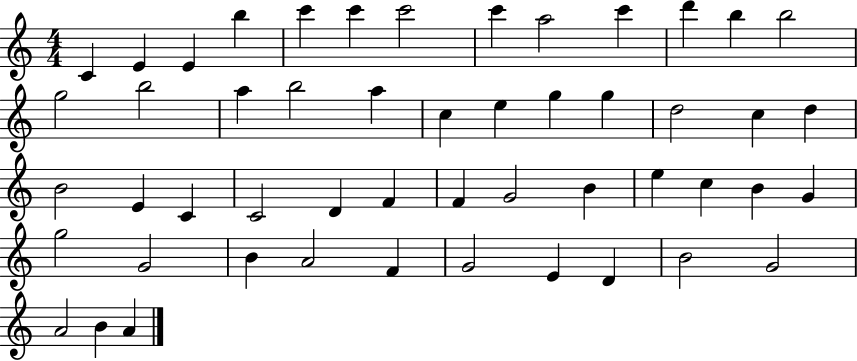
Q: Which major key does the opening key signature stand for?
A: C major